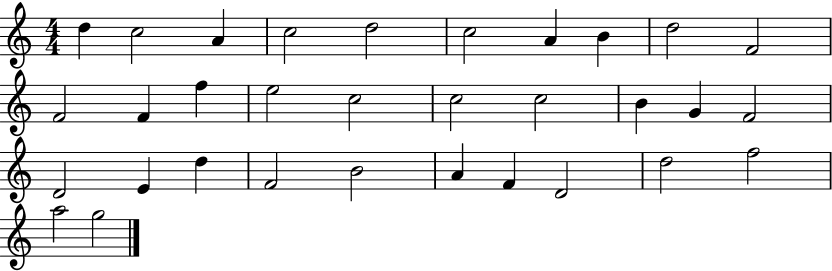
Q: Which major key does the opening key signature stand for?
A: C major